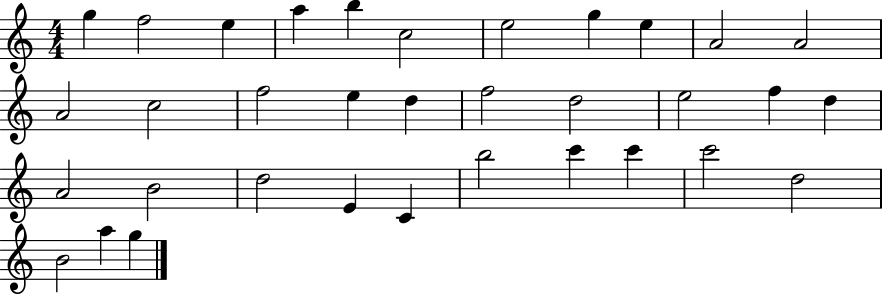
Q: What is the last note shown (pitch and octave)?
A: G5